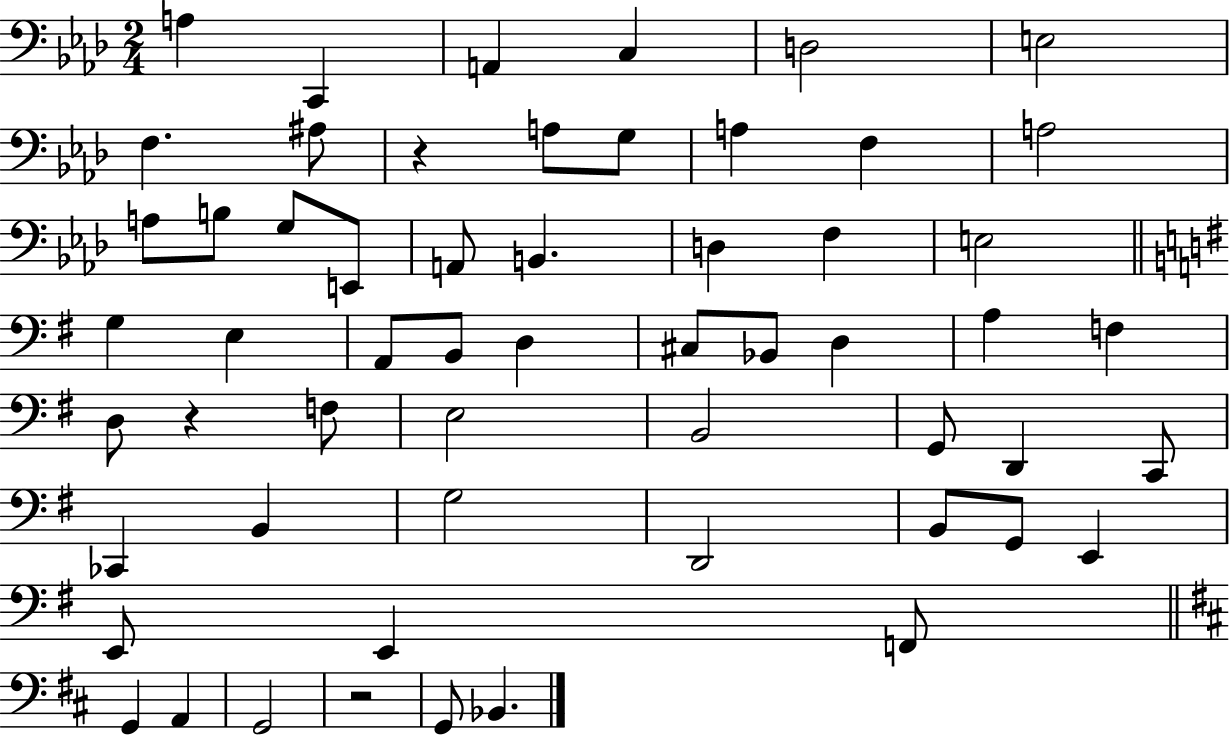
A3/q C2/q A2/q C3/q D3/h E3/h F3/q. A#3/e R/q A3/e G3/e A3/q F3/q A3/h A3/e B3/e G3/e E2/e A2/e B2/q. D3/q F3/q E3/h G3/q E3/q A2/e B2/e D3/q C#3/e Bb2/e D3/q A3/q F3/q D3/e R/q F3/e E3/h B2/h G2/e D2/q C2/e Cb2/q B2/q G3/h D2/h B2/e G2/e E2/q E2/e E2/q F2/e G2/q A2/q G2/h R/h G2/e Bb2/q.